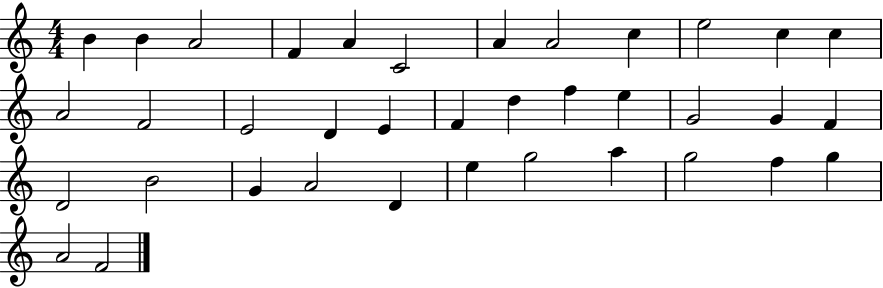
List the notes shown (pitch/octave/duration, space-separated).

B4/q B4/q A4/h F4/q A4/q C4/h A4/q A4/h C5/q E5/h C5/q C5/q A4/h F4/h E4/h D4/q E4/q F4/q D5/q F5/q E5/q G4/h G4/q F4/q D4/h B4/h G4/q A4/h D4/q E5/q G5/h A5/q G5/h F5/q G5/q A4/h F4/h